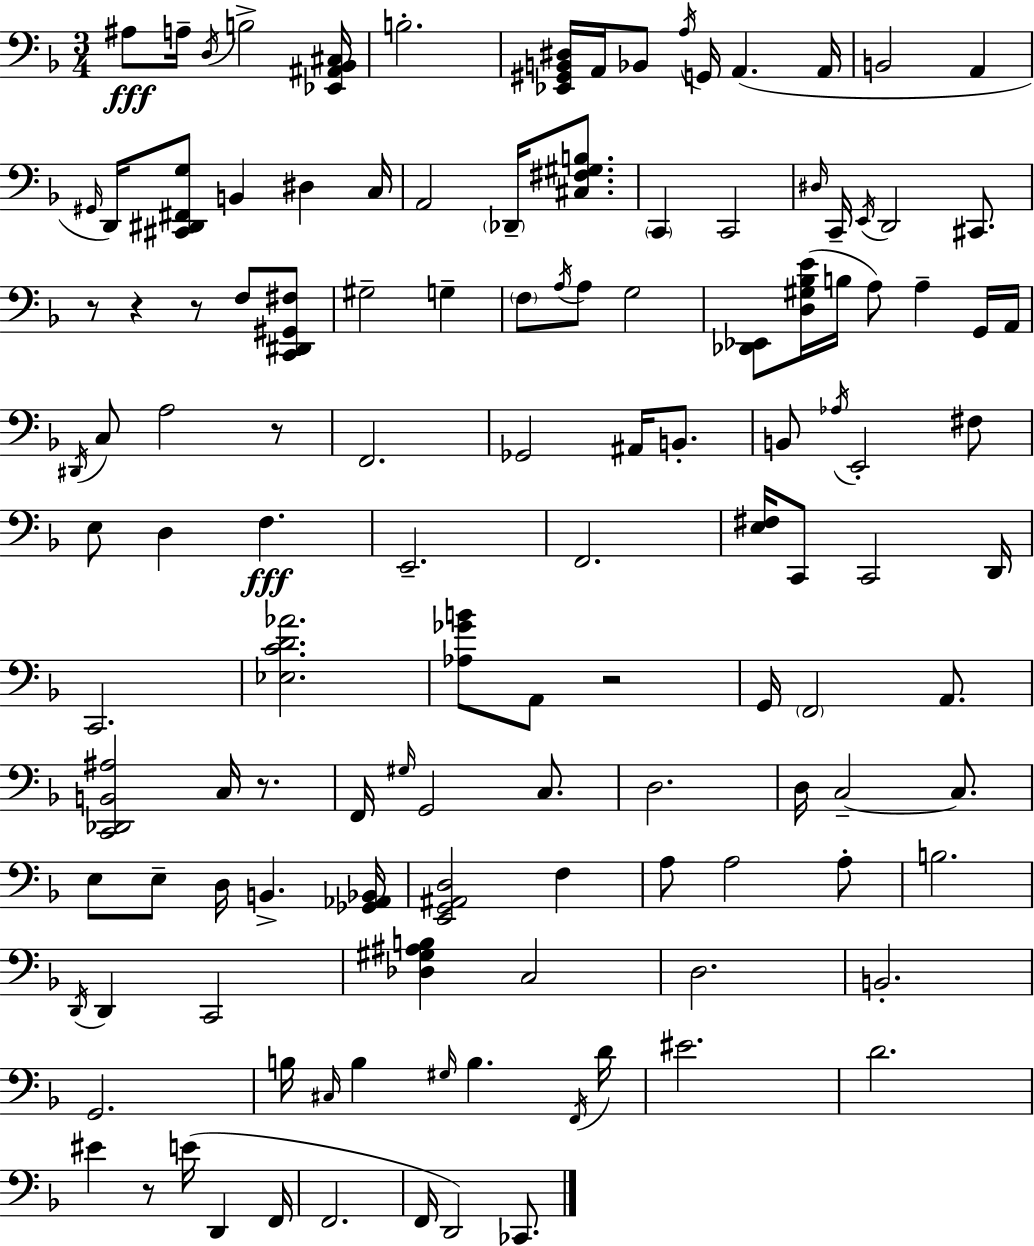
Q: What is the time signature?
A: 3/4